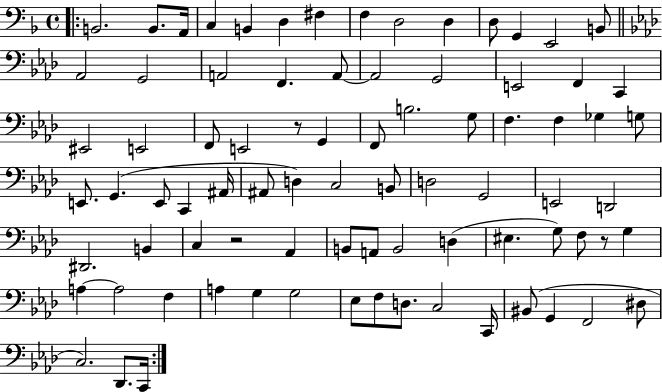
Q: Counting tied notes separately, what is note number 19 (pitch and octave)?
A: A2